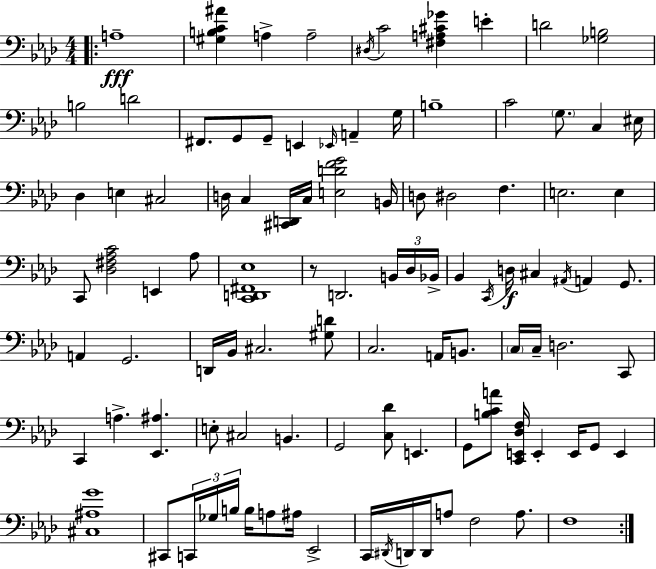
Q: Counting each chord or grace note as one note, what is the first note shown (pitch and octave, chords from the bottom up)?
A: A3